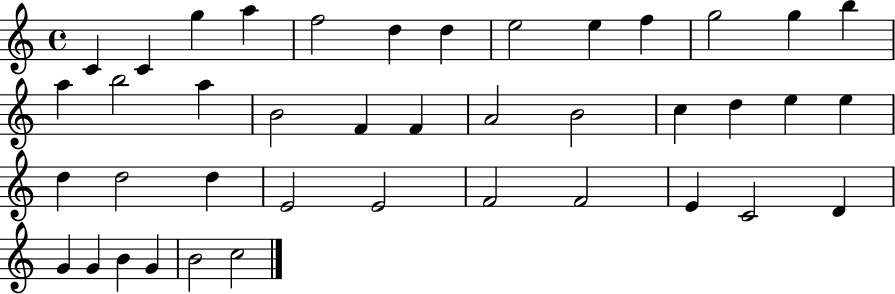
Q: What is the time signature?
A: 4/4